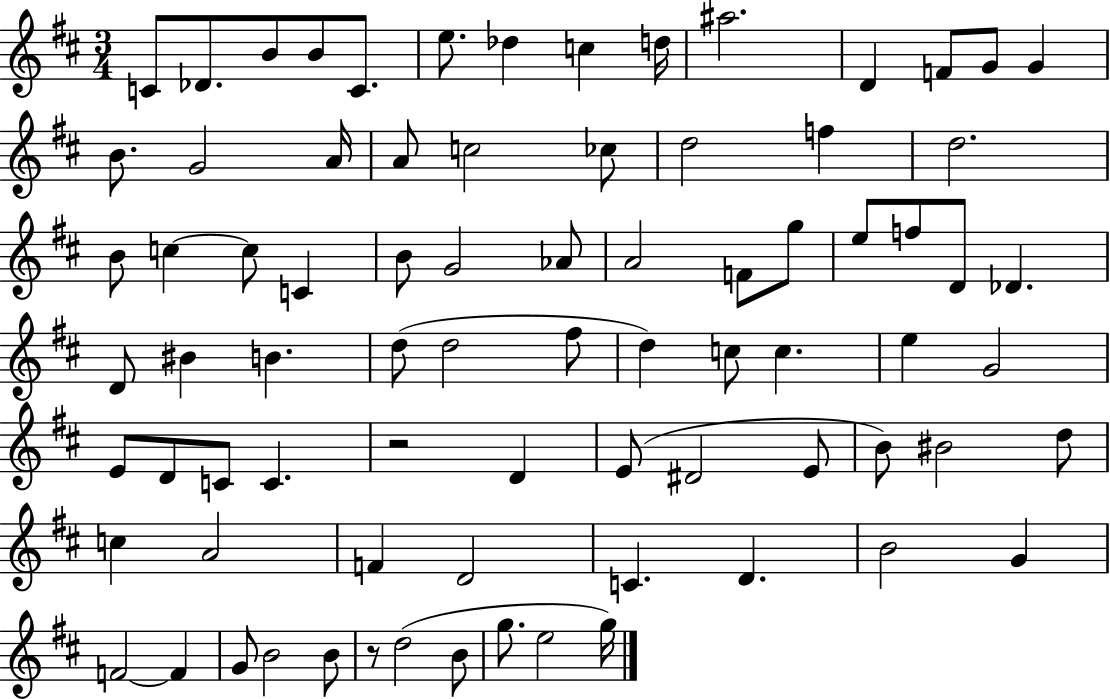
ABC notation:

X:1
T:
M:3/4
L:1/8
K:D
=C _D3/2 B B =C3/2 | e3/2 _d2 =c2 =d/2 | ^a6 | D2 =F G G2 |
B3/2 G4 A/2 | A =c4 _c | d4 =f2 | d6 |
B =c2- =c =C2 | B G4 _A | A4 =F g | e =f D _D3 |
D ^B2 =B3 | (d d4 f | d2) =c =c3 | e2 G4 |
E D =C =C3 | z4 D2 | (E ^D4 E | B) ^B4 d |
=c2 A4 | =F2 D4 | =C3 D3 | B4 G2 |
=F4- =F2 | G B4 B | z (d4 B | g3/2 e4 g/2) |]